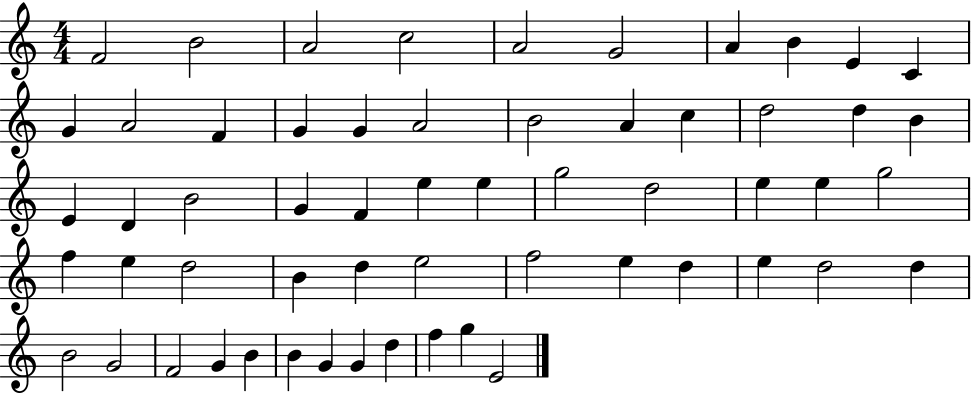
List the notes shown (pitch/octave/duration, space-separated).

F4/h B4/h A4/h C5/h A4/h G4/h A4/q B4/q E4/q C4/q G4/q A4/h F4/q G4/q G4/q A4/h B4/h A4/q C5/q D5/h D5/q B4/q E4/q D4/q B4/h G4/q F4/q E5/q E5/q G5/h D5/h E5/q E5/q G5/h F5/q E5/q D5/h B4/q D5/q E5/h F5/h E5/q D5/q E5/q D5/h D5/q B4/h G4/h F4/h G4/q B4/q B4/q G4/q G4/q D5/q F5/q G5/q E4/h